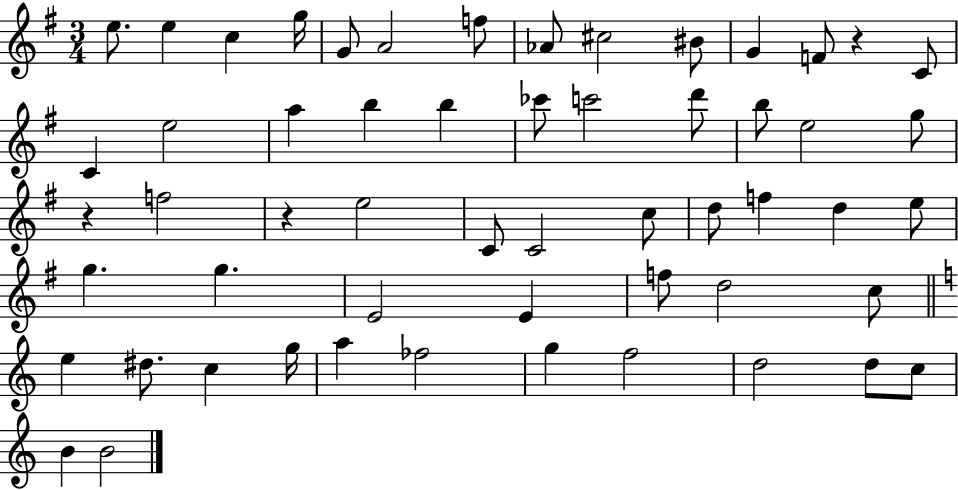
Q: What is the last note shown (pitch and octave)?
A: B4